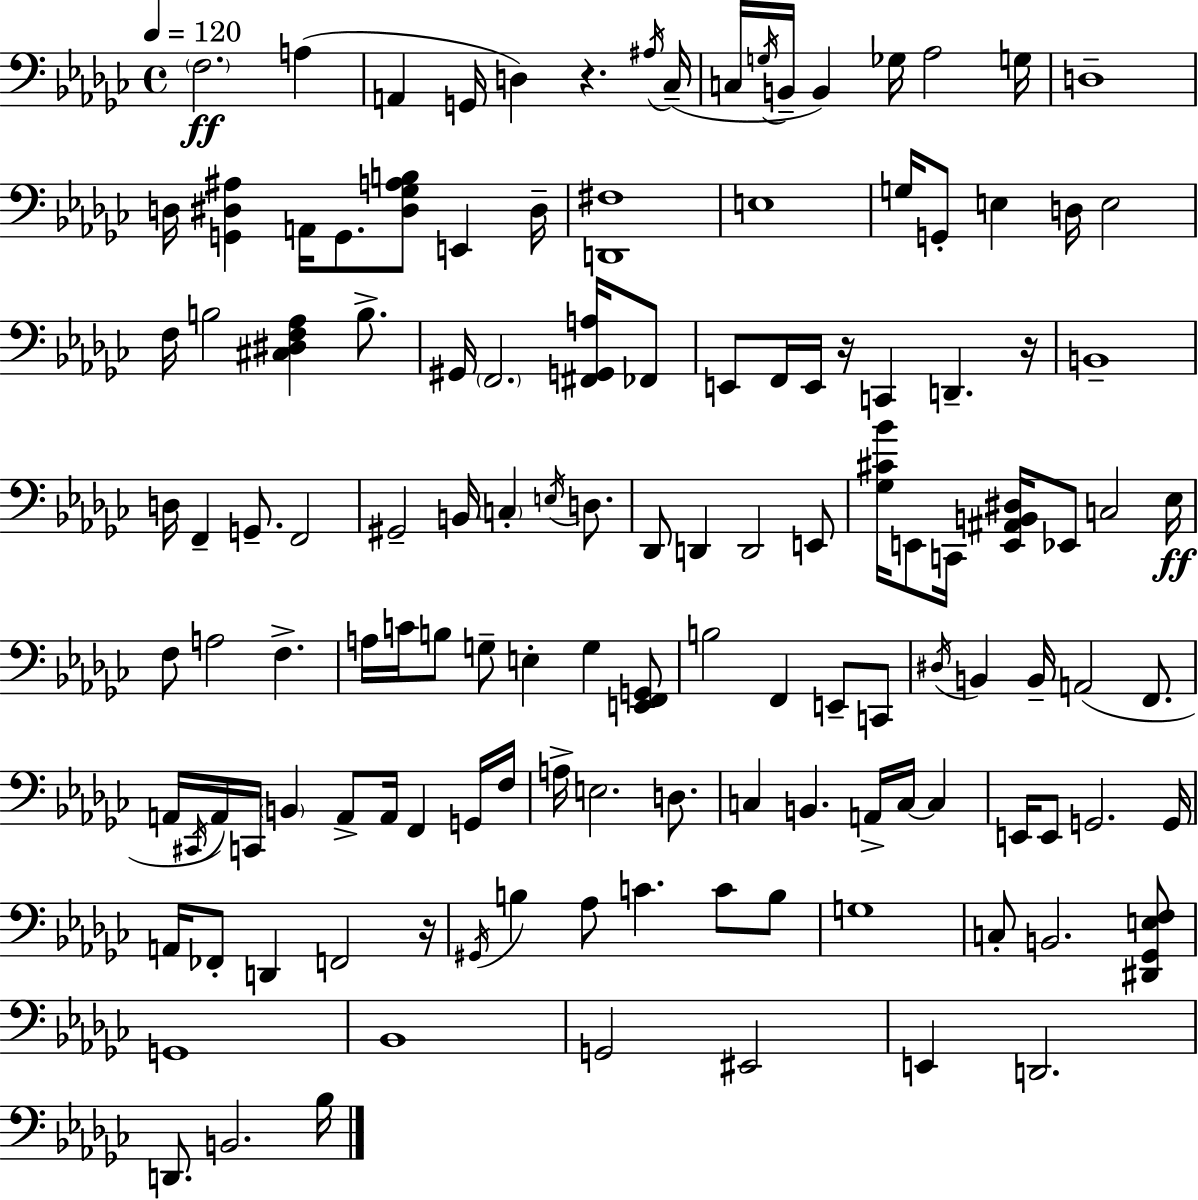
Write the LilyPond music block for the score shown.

{
  \clef bass
  \time 4/4
  \defaultTimeSignature
  \key ees \minor
  \tempo 4 = 120
  \parenthesize f2.\ff a4( | a,4 g,16 d4) r4. \acciaccatura { ais16 }( ces16-- | c16 \acciaccatura { g16 } b,16-- b,4) ges16 aes2 g16 | d1-- | \break d16 <g, dis ais>4 a,16 g,8. <dis ges a b>8 e,4 dis16-- | <d, fis>1 | e1 | g16 g,8-. e4 d16 e2 | \break f16 b2 <cis dis f aes>4 b8.-> | gis,16 \parenthesize f,2. <fis, g, a>16 fes,8 | e,8 f,16 e,16 r16 c,4 d,4.-- r16 | b,1-- | \break d16 f,4-- g,8.-- f,2 | gis,2-- b,16 \parenthesize c4-. \acciaccatura { e16 } d8. | des,8 d,4 d,2 e,8 | <ges cis' bes'>16 e,8 c,16 <e, ais, b, dis>16 ees,8 c2 ees16\ff | \break f8 a2 f4.-> | a16 c'16 b8 g8-- e4-. g4 <e, f, g,>8 | b2 f,4 e,8-- c,8 | \acciaccatura { dis16 } b,4 b,16-- a,2( f,8. | \break a,16 \acciaccatura { cis,16 } a,16) c,16 \parenthesize b,4 a,8-> a,16 f,4 g,16 f16 | a16-> e2. d8. | c4 b,4. a,16-> c16~ c4 | e,16 e,8 g,2. g,16 | \break a,16 fes,8-. d,4 f,2 r16 | \acciaccatura { gis,16 } b4 aes8 c'4. c'8 b8 | g1 | c8-. b,2. <dis, ges, e f>8 | \break g,1 | bes,1 | g,2 eis,2 | e,4 d,2. | \break d,8. b,2. bes16 | \bar "|."
}